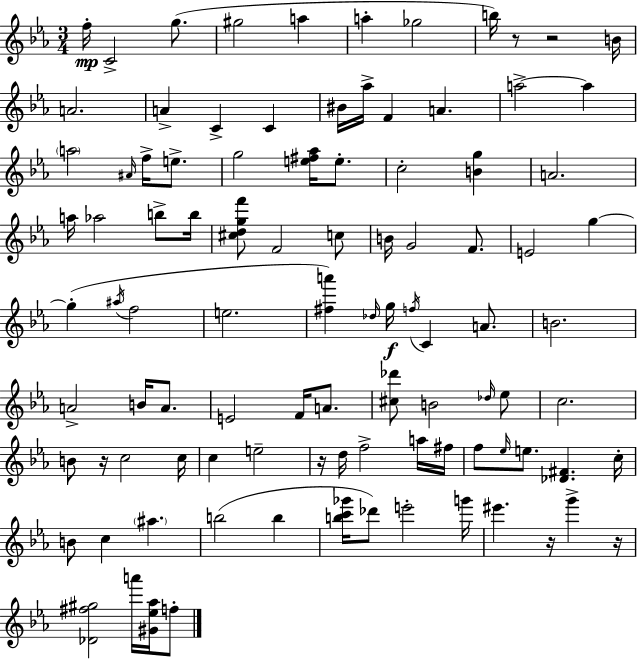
F5/s C4/h G5/e. G#5/h A5/q A5/q Gb5/h B5/s R/e R/h B4/s A4/h. A4/q C4/q C4/q B#4/s Ab5/s F4/q A4/q. A5/h A5/q A5/h {A#4/s} F5/s E5/e. G5/h [E5,F#5,Ab5]/s E5/e. C5/h [B4,G5]/q A4/h. A5/s Ab5/h B5/e B5/s [C#5,D5,G5,F6]/e F4/h C5/e B4/s G4/h F4/e. E4/h G5/q G5/q {A#5/s} F5/h E5/h. [F#5,A6]/q {Db5/s} G5/s {F5/s} C4/q A4/e. B4/h. A4/h B4/s A4/e. E4/h F4/s A4/e. [C#5,Db6]/e B4/h {Db5/s} Eb5/e C5/h. B4/e R/s C5/h C5/s C5/q E5/h R/s D5/s F5/h A5/s F#5/s F5/e {Eb5/s} E5/e. [Db4,F#4]/q. C5/s B4/e C5/q A#5/q. B5/h B5/q [B5,C6,Gb6]/s Db6/e E6/h G6/s E#6/q. R/s G6/q R/s [Db4,F#5,G#5]/h A6/s [G#4,Eb5,Ab5]/s F5/e